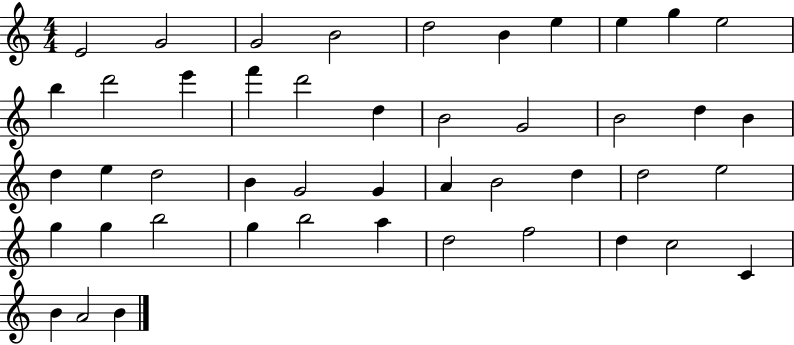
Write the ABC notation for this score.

X:1
T:
M:4/4
L:1/8
K:C
E4 G4 | G4 B4 | d4 B2 e2 | e2 g2 e4 |
b2 d'4 e'2 | f'2 d'4 d2 | B4 G4 | B4 d2 B2 |
d2 e2 d4 | B2 G4 G2 | A2 B4 d2 | d4 e4 |
g2 g2 b4 | g2 b4 a2 | d4 f4 | d2 c4 C2 |
B2 A4 B2 |]